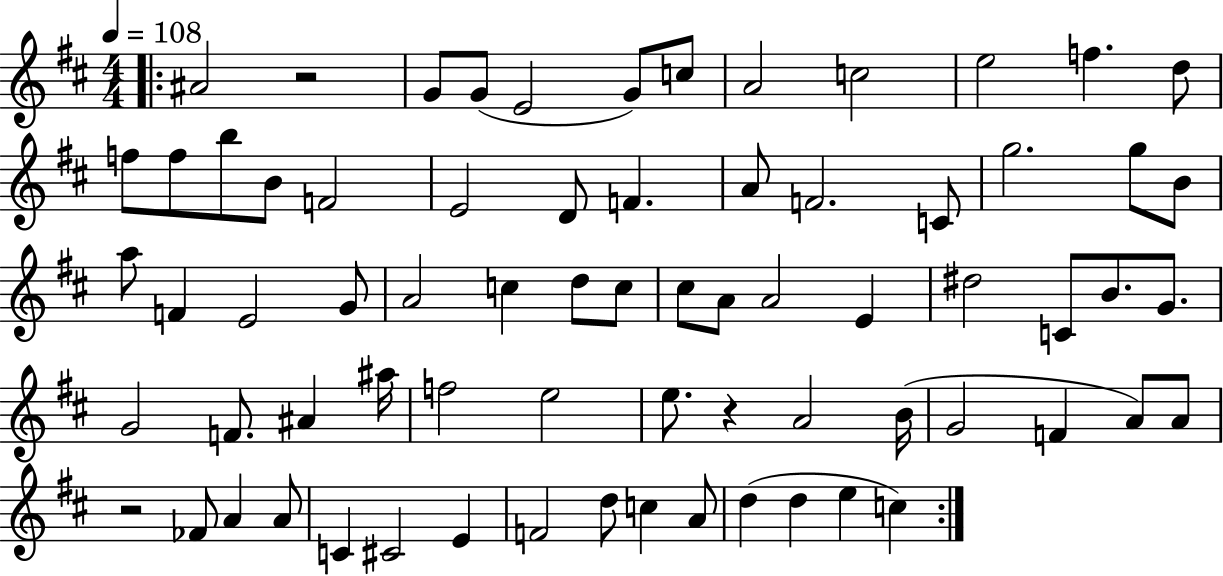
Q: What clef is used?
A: treble